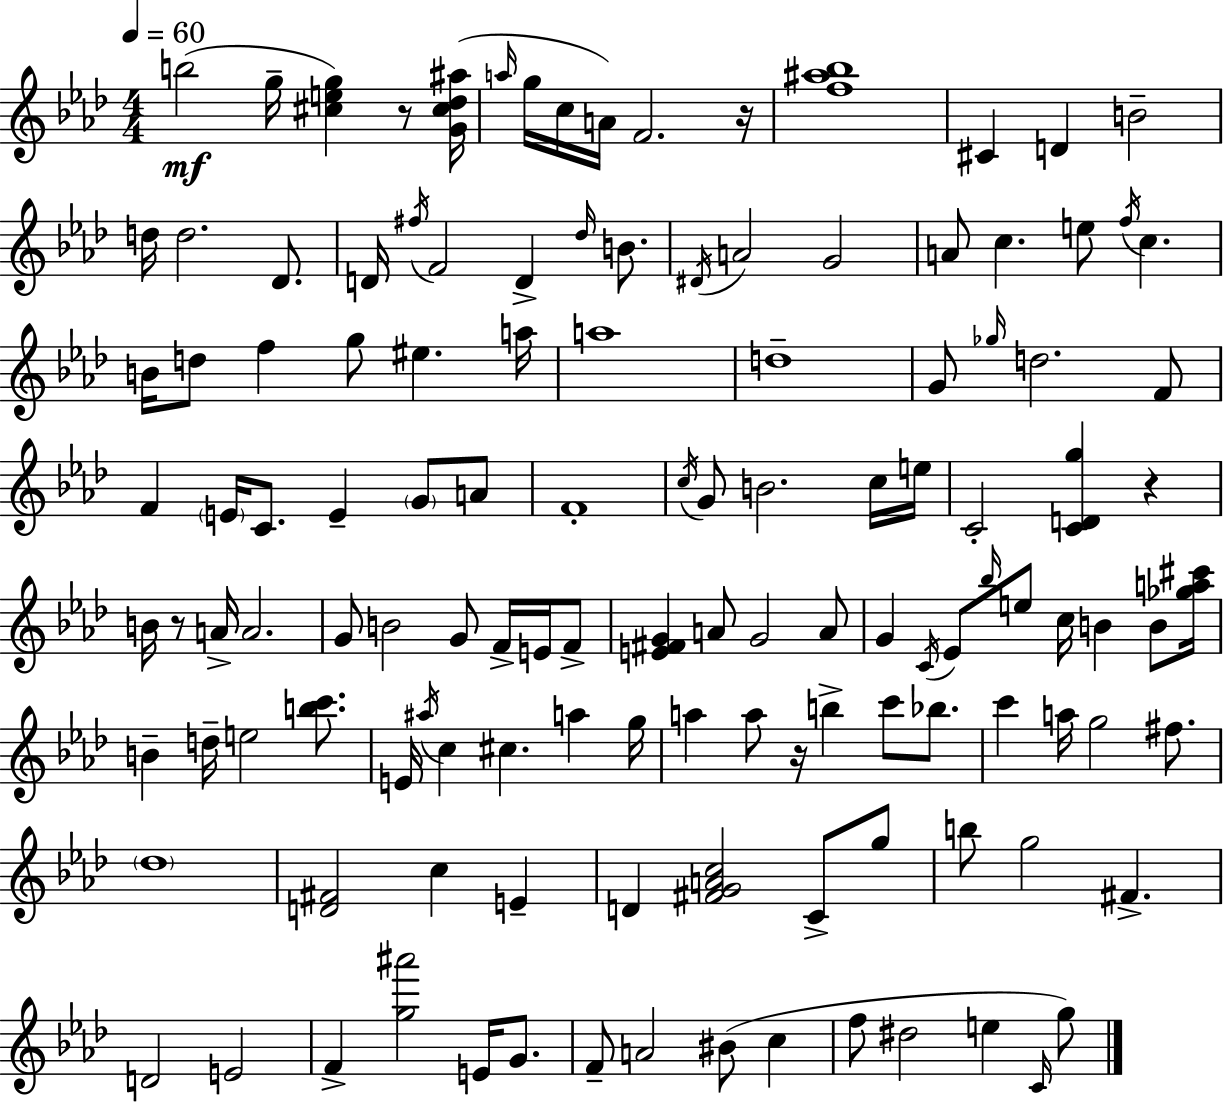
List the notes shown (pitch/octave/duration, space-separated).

B5/h G5/s [C#5,E5,G5]/q R/e [G4,C#5,Db5,A#5]/s {A5/s} G5/s C5/s A4/s F4/h. R/s [F5,A#5,Bb5]/w C#4/q D4/q B4/h D5/s D5/h. Db4/e. D4/s {F#5/s} F4/h D4/q {Db5/s} B4/e. {D#4/s} A4/h G4/h A4/e C5/q. E5/e {F5/s} C5/q. B4/s D5/e F5/q G5/e E#5/q. A5/s A5/w D5/w G4/e {Gb5/s} D5/h. F4/e F4/q E4/s C4/e. E4/q G4/e A4/e F4/w {C5/s} G4/e B4/h. C5/s E5/s C4/h [C4,D4,G5]/q R/q B4/s R/e A4/s A4/h. G4/e B4/h G4/e F4/s E4/s F4/e [E4,F#4,G4]/q A4/e G4/h A4/e G4/q {C4/s} Eb4/e {Bb5/s} E5/e C5/s B4/q B4/e [Gb5,A5,C#6]/s B4/q D5/s E5/h [B5,C6]/e. E4/s {A#5/s} C5/q C#5/q. A5/q G5/s A5/q A5/e R/s B5/q C6/e Bb5/e. C6/q A5/s G5/h F#5/e. Db5/w [D4,F#4]/h C5/q E4/q D4/q [F#4,G4,A4,C5]/h C4/e G5/e B5/e G5/h F#4/q. D4/h E4/h F4/q [G5,A#6]/h E4/s G4/e. F4/e A4/h B#4/e C5/q F5/e D#5/h E5/q {C4/s} G5/e